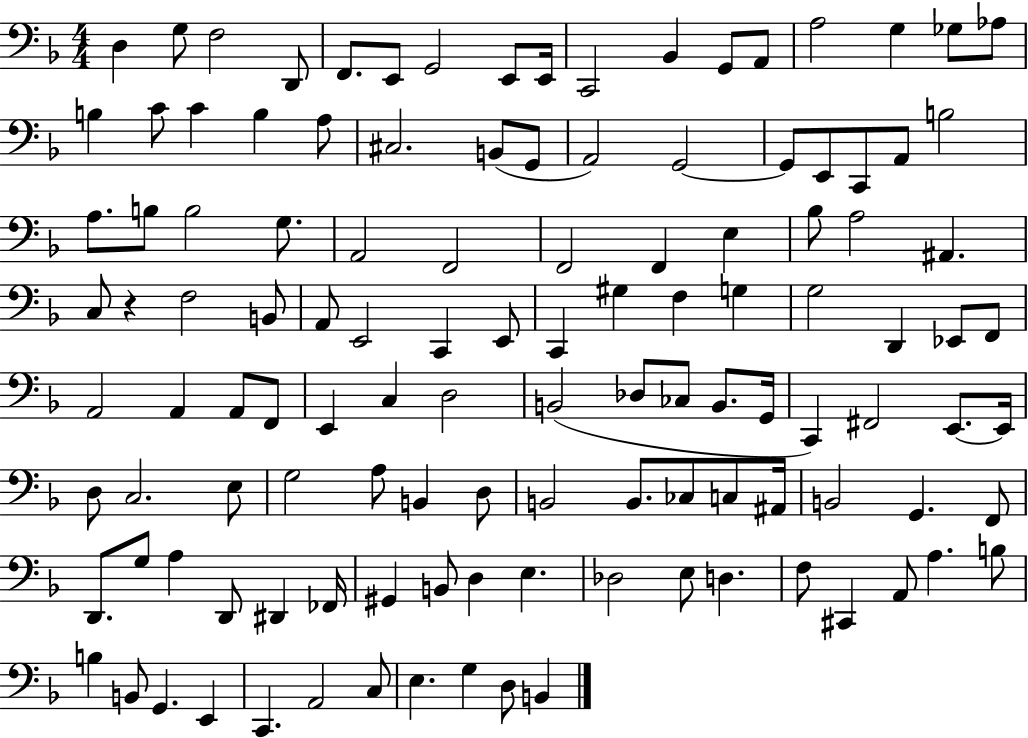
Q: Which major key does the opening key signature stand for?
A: F major